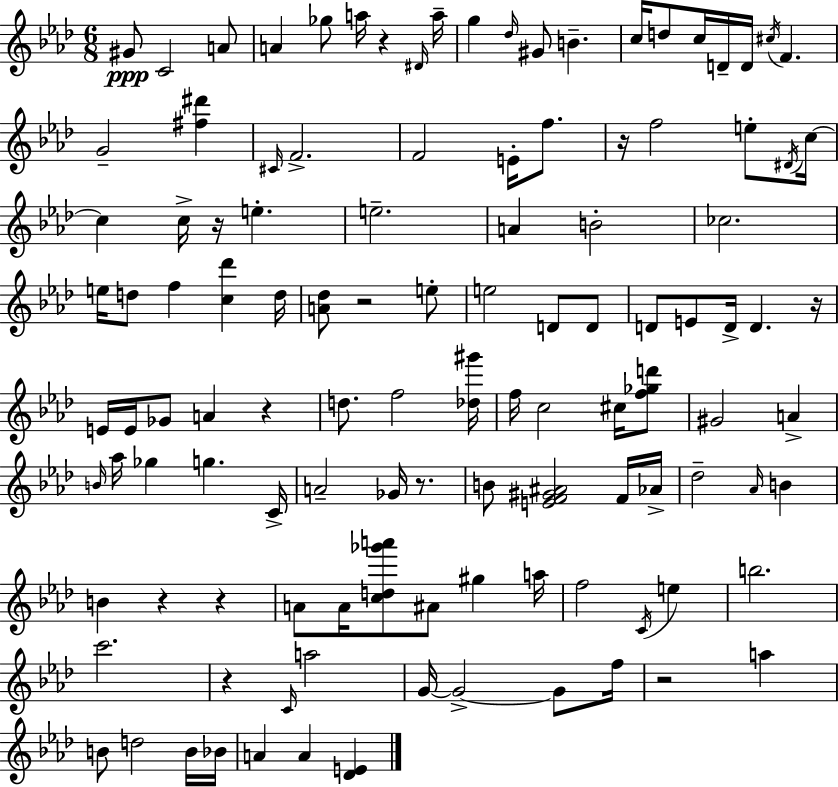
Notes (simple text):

G#4/e C4/h A4/e A4/q Gb5/e A5/s R/q {D#4/s} A5/s G5/q {Db5/s} G#4/e B4/q. C5/s D5/e C5/s D4/s D4/s {C#5/s} F4/q. G4/h [F#5,D#6]/q {C#4/s} F4/h. F4/h E4/s F5/e. R/s F5/h E5/e {D#4/s} C5/s C5/q C5/s R/s E5/q. E5/h. A4/q B4/h Cb5/h. E5/s D5/e F5/q [C5,Db6]/q D5/s [A4,Db5]/e R/h E5/e E5/h D4/e D4/e D4/e E4/e D4/s D4/q. R/s E4/s E4/s Gb4/e A4/q R/q D5/e. F5/h [Db5,G#6]/s F5/s C5/h C#5/s [F5,Gb5,D6]/e G#4/h A4/q {B4/s} Ab5/s Gb5/q G5/q. C4/s A4/h Gb4/s R/e. B4/e [E4,F4,G#4,A#4]/h F4/s Ab4/s Db5/h {Ab4/s} B4/q B4/q R/q R/q A4/e A4/s [C5,D5,Gb6,A6]/e A#4/e G#5/q A5/s F5/h {C4/s} E5/q B5/h. C6/h. R/q {C4/s} A5/h G4/s G4/h G4/e F5/s R/h A5/q B4/e D5/h B4/s Bb4/s A4/q A4/q [Db4,E4]/q